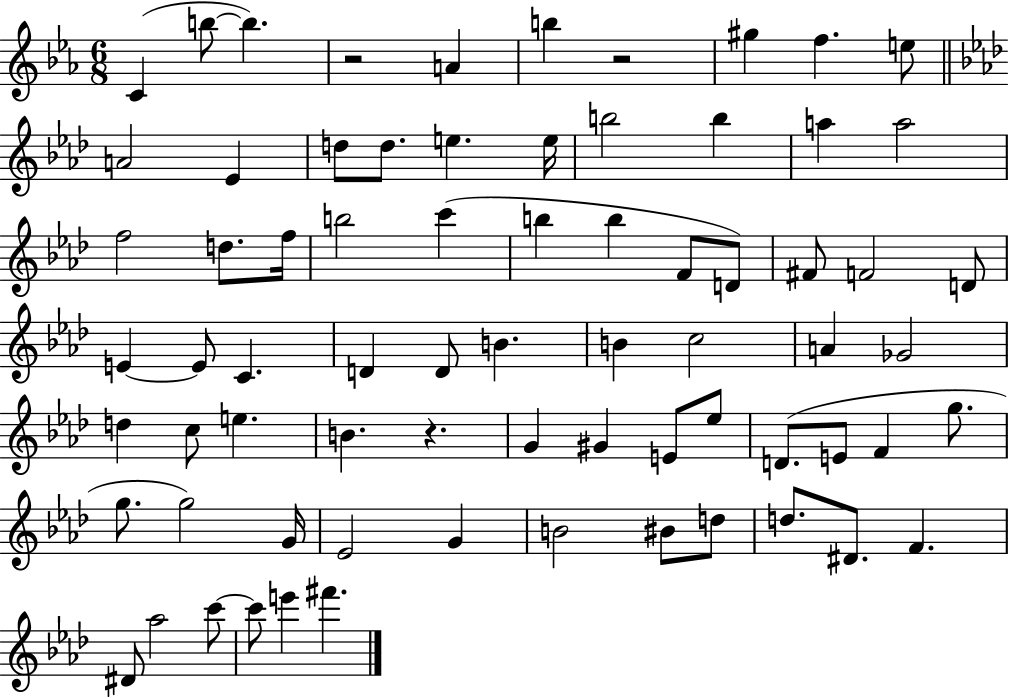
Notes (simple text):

C4/q B5/e B5/q. R/h A4/q B5/q R/h G#5/q F5/q. E5/e A4/h Eb4/q D5/e D5/e. E5/q. E5/s B5/h B5/q A5/q A5/h F5/h D5/e. F5/s B5/h C6/q B5/q B5/q F4/e D4/e F#4/e F4/h D4/e E4/q E4/e C4/q. D4/q D4/e B4/q. B4/q C5/h A4/q Gb4/h D5/q C5/e E5/q. B4/q. R/q. G4/q G#4/q E4/e Eb5/e D4/e. E4/e F4/q G5/e. G5/e. G5/h G4/s Eb4/h G4/q B4/h B#4/e D5/e D5/e. D#4/e. F4/q. D#4/e Ab5/h C6/e C6/e E6/q F#6/q.